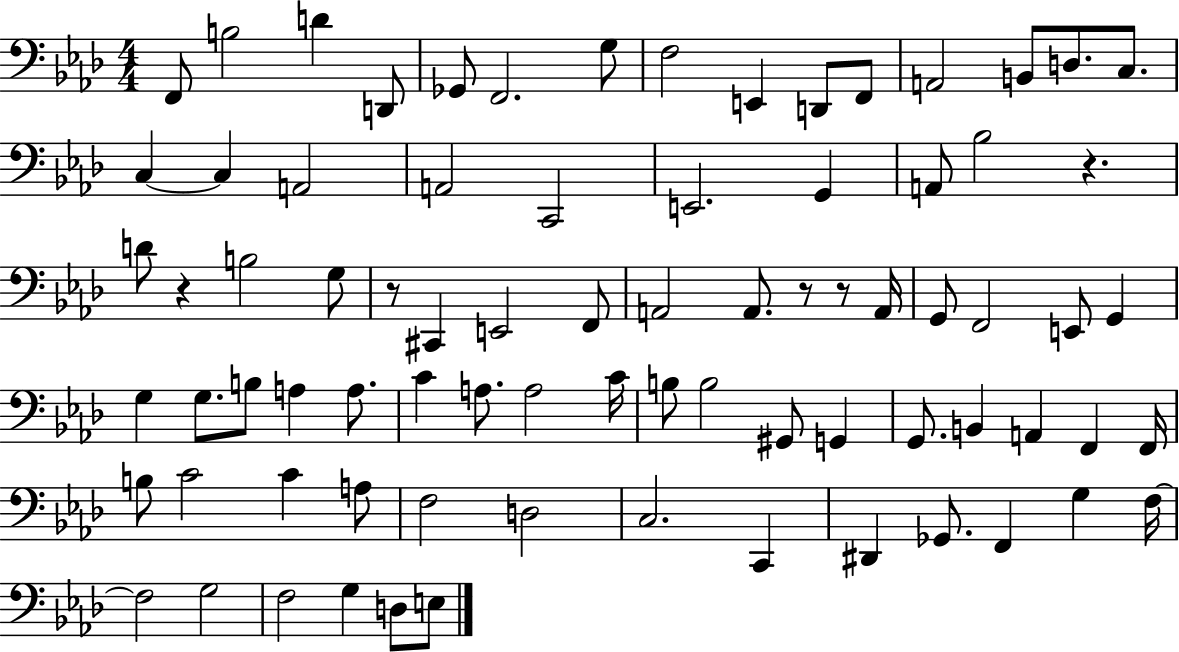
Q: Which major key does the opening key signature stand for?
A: Ab major